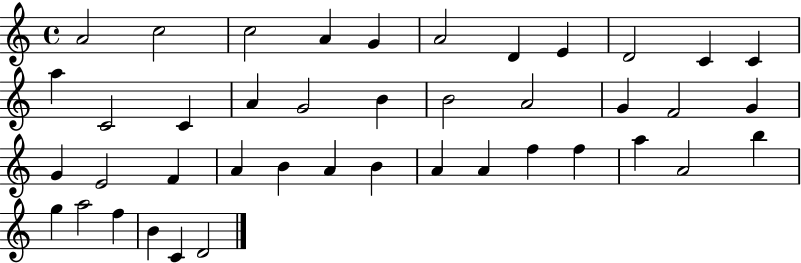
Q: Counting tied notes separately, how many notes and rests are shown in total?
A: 42